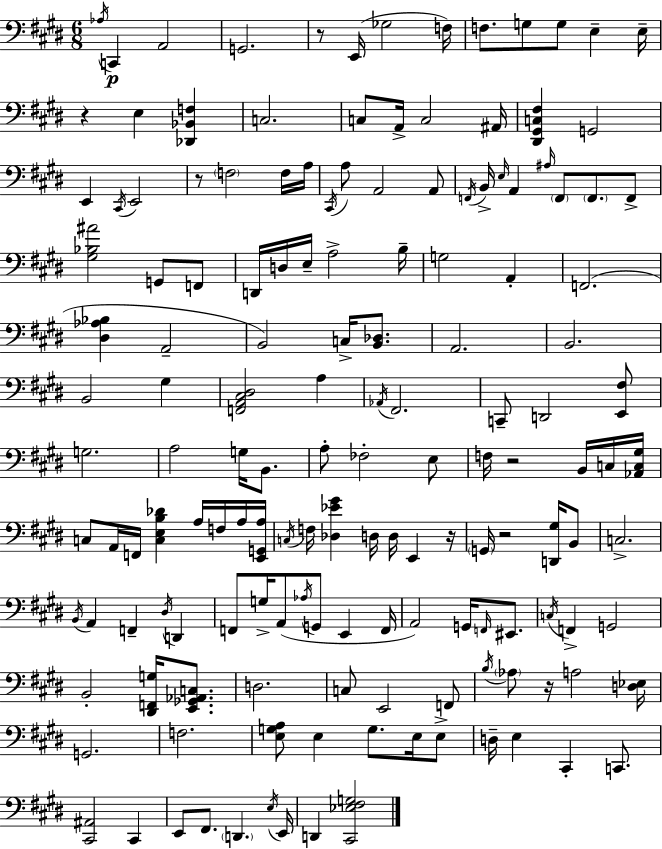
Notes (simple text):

{Ab3/s} C2/q A2/h G2/h. R/e E2/s Gb3/h F3/s F3/e. G3/e G3/e E3/q E3/s R/q E3/q [Db2,Bb2,F3]/q C3/h. C3/e A2/s C3/h A#2/s [D#2,G#2,C3,F#3]/q G2/h E2/q {C#2/s} E2/h R/e F3/h F3/s A3/s {C#2/s} A3/e A2/h A2/e {F2/s} B2/s {E3/s} A2/q {A#3/s} F2/e F2/e. F2/e [G#3,Bb3,A#4]/h G2/e F2/e D2/s D3/s E3/s A3/h B3/s G3/h A2/q F2/h. [D#3,Ab3,Bb3]/q A2/h B2/h C3/s [B2,Db3]/e. A2/h. B2/h. B2/h G#3/q [F2,A2,C#3,D#3]/h A3/q {Ab2/s} F#2/h. C2/e D2/h [E2,F#3]/e G3/h. A3/h G3/s B2/e. A3/e Fb3/h E3/e F3/s R/h B2/s C3/s [Ab2,C3,G#3]/s C3/e A2/s F2/s [C3,E3,B3,Db4]/q A3/s F3/s A3/s [E2,G2,A3]/s {C3/s} F3/s [Db3,Eb4,G#4]/q D3/s D3/s E2/q R/s G2/s R/h [D2,G#3]/s B2/e C3/h. {B2/s} A2/q F2/q {D#3/s} D2/q F2/e G3/s A2/e {Ab3/s} G2/e E2/q F2/s A2/h G2/s {F2/s} E#2/e. {C3/s} F2/q G2/h B2/h [D#2,F2,G3]/s [E2,Gb2,Ab2,C3]/e. D3/h. C3/e E2/h F2/e {B3/s} Ab3/e R/s A3/h [D3,Eb3]/s G2/h. F3/h. [E3,G3,A3]/e E3/q G3/e. E3/s E3/e D3/s E3/q C#2/q C2/e. [C#2,A#2]/h C#2/q E2/e F#2/e. D2/q. {E3/s} E2/s D2/q [C#2,Eb3,F#3,G3]/h